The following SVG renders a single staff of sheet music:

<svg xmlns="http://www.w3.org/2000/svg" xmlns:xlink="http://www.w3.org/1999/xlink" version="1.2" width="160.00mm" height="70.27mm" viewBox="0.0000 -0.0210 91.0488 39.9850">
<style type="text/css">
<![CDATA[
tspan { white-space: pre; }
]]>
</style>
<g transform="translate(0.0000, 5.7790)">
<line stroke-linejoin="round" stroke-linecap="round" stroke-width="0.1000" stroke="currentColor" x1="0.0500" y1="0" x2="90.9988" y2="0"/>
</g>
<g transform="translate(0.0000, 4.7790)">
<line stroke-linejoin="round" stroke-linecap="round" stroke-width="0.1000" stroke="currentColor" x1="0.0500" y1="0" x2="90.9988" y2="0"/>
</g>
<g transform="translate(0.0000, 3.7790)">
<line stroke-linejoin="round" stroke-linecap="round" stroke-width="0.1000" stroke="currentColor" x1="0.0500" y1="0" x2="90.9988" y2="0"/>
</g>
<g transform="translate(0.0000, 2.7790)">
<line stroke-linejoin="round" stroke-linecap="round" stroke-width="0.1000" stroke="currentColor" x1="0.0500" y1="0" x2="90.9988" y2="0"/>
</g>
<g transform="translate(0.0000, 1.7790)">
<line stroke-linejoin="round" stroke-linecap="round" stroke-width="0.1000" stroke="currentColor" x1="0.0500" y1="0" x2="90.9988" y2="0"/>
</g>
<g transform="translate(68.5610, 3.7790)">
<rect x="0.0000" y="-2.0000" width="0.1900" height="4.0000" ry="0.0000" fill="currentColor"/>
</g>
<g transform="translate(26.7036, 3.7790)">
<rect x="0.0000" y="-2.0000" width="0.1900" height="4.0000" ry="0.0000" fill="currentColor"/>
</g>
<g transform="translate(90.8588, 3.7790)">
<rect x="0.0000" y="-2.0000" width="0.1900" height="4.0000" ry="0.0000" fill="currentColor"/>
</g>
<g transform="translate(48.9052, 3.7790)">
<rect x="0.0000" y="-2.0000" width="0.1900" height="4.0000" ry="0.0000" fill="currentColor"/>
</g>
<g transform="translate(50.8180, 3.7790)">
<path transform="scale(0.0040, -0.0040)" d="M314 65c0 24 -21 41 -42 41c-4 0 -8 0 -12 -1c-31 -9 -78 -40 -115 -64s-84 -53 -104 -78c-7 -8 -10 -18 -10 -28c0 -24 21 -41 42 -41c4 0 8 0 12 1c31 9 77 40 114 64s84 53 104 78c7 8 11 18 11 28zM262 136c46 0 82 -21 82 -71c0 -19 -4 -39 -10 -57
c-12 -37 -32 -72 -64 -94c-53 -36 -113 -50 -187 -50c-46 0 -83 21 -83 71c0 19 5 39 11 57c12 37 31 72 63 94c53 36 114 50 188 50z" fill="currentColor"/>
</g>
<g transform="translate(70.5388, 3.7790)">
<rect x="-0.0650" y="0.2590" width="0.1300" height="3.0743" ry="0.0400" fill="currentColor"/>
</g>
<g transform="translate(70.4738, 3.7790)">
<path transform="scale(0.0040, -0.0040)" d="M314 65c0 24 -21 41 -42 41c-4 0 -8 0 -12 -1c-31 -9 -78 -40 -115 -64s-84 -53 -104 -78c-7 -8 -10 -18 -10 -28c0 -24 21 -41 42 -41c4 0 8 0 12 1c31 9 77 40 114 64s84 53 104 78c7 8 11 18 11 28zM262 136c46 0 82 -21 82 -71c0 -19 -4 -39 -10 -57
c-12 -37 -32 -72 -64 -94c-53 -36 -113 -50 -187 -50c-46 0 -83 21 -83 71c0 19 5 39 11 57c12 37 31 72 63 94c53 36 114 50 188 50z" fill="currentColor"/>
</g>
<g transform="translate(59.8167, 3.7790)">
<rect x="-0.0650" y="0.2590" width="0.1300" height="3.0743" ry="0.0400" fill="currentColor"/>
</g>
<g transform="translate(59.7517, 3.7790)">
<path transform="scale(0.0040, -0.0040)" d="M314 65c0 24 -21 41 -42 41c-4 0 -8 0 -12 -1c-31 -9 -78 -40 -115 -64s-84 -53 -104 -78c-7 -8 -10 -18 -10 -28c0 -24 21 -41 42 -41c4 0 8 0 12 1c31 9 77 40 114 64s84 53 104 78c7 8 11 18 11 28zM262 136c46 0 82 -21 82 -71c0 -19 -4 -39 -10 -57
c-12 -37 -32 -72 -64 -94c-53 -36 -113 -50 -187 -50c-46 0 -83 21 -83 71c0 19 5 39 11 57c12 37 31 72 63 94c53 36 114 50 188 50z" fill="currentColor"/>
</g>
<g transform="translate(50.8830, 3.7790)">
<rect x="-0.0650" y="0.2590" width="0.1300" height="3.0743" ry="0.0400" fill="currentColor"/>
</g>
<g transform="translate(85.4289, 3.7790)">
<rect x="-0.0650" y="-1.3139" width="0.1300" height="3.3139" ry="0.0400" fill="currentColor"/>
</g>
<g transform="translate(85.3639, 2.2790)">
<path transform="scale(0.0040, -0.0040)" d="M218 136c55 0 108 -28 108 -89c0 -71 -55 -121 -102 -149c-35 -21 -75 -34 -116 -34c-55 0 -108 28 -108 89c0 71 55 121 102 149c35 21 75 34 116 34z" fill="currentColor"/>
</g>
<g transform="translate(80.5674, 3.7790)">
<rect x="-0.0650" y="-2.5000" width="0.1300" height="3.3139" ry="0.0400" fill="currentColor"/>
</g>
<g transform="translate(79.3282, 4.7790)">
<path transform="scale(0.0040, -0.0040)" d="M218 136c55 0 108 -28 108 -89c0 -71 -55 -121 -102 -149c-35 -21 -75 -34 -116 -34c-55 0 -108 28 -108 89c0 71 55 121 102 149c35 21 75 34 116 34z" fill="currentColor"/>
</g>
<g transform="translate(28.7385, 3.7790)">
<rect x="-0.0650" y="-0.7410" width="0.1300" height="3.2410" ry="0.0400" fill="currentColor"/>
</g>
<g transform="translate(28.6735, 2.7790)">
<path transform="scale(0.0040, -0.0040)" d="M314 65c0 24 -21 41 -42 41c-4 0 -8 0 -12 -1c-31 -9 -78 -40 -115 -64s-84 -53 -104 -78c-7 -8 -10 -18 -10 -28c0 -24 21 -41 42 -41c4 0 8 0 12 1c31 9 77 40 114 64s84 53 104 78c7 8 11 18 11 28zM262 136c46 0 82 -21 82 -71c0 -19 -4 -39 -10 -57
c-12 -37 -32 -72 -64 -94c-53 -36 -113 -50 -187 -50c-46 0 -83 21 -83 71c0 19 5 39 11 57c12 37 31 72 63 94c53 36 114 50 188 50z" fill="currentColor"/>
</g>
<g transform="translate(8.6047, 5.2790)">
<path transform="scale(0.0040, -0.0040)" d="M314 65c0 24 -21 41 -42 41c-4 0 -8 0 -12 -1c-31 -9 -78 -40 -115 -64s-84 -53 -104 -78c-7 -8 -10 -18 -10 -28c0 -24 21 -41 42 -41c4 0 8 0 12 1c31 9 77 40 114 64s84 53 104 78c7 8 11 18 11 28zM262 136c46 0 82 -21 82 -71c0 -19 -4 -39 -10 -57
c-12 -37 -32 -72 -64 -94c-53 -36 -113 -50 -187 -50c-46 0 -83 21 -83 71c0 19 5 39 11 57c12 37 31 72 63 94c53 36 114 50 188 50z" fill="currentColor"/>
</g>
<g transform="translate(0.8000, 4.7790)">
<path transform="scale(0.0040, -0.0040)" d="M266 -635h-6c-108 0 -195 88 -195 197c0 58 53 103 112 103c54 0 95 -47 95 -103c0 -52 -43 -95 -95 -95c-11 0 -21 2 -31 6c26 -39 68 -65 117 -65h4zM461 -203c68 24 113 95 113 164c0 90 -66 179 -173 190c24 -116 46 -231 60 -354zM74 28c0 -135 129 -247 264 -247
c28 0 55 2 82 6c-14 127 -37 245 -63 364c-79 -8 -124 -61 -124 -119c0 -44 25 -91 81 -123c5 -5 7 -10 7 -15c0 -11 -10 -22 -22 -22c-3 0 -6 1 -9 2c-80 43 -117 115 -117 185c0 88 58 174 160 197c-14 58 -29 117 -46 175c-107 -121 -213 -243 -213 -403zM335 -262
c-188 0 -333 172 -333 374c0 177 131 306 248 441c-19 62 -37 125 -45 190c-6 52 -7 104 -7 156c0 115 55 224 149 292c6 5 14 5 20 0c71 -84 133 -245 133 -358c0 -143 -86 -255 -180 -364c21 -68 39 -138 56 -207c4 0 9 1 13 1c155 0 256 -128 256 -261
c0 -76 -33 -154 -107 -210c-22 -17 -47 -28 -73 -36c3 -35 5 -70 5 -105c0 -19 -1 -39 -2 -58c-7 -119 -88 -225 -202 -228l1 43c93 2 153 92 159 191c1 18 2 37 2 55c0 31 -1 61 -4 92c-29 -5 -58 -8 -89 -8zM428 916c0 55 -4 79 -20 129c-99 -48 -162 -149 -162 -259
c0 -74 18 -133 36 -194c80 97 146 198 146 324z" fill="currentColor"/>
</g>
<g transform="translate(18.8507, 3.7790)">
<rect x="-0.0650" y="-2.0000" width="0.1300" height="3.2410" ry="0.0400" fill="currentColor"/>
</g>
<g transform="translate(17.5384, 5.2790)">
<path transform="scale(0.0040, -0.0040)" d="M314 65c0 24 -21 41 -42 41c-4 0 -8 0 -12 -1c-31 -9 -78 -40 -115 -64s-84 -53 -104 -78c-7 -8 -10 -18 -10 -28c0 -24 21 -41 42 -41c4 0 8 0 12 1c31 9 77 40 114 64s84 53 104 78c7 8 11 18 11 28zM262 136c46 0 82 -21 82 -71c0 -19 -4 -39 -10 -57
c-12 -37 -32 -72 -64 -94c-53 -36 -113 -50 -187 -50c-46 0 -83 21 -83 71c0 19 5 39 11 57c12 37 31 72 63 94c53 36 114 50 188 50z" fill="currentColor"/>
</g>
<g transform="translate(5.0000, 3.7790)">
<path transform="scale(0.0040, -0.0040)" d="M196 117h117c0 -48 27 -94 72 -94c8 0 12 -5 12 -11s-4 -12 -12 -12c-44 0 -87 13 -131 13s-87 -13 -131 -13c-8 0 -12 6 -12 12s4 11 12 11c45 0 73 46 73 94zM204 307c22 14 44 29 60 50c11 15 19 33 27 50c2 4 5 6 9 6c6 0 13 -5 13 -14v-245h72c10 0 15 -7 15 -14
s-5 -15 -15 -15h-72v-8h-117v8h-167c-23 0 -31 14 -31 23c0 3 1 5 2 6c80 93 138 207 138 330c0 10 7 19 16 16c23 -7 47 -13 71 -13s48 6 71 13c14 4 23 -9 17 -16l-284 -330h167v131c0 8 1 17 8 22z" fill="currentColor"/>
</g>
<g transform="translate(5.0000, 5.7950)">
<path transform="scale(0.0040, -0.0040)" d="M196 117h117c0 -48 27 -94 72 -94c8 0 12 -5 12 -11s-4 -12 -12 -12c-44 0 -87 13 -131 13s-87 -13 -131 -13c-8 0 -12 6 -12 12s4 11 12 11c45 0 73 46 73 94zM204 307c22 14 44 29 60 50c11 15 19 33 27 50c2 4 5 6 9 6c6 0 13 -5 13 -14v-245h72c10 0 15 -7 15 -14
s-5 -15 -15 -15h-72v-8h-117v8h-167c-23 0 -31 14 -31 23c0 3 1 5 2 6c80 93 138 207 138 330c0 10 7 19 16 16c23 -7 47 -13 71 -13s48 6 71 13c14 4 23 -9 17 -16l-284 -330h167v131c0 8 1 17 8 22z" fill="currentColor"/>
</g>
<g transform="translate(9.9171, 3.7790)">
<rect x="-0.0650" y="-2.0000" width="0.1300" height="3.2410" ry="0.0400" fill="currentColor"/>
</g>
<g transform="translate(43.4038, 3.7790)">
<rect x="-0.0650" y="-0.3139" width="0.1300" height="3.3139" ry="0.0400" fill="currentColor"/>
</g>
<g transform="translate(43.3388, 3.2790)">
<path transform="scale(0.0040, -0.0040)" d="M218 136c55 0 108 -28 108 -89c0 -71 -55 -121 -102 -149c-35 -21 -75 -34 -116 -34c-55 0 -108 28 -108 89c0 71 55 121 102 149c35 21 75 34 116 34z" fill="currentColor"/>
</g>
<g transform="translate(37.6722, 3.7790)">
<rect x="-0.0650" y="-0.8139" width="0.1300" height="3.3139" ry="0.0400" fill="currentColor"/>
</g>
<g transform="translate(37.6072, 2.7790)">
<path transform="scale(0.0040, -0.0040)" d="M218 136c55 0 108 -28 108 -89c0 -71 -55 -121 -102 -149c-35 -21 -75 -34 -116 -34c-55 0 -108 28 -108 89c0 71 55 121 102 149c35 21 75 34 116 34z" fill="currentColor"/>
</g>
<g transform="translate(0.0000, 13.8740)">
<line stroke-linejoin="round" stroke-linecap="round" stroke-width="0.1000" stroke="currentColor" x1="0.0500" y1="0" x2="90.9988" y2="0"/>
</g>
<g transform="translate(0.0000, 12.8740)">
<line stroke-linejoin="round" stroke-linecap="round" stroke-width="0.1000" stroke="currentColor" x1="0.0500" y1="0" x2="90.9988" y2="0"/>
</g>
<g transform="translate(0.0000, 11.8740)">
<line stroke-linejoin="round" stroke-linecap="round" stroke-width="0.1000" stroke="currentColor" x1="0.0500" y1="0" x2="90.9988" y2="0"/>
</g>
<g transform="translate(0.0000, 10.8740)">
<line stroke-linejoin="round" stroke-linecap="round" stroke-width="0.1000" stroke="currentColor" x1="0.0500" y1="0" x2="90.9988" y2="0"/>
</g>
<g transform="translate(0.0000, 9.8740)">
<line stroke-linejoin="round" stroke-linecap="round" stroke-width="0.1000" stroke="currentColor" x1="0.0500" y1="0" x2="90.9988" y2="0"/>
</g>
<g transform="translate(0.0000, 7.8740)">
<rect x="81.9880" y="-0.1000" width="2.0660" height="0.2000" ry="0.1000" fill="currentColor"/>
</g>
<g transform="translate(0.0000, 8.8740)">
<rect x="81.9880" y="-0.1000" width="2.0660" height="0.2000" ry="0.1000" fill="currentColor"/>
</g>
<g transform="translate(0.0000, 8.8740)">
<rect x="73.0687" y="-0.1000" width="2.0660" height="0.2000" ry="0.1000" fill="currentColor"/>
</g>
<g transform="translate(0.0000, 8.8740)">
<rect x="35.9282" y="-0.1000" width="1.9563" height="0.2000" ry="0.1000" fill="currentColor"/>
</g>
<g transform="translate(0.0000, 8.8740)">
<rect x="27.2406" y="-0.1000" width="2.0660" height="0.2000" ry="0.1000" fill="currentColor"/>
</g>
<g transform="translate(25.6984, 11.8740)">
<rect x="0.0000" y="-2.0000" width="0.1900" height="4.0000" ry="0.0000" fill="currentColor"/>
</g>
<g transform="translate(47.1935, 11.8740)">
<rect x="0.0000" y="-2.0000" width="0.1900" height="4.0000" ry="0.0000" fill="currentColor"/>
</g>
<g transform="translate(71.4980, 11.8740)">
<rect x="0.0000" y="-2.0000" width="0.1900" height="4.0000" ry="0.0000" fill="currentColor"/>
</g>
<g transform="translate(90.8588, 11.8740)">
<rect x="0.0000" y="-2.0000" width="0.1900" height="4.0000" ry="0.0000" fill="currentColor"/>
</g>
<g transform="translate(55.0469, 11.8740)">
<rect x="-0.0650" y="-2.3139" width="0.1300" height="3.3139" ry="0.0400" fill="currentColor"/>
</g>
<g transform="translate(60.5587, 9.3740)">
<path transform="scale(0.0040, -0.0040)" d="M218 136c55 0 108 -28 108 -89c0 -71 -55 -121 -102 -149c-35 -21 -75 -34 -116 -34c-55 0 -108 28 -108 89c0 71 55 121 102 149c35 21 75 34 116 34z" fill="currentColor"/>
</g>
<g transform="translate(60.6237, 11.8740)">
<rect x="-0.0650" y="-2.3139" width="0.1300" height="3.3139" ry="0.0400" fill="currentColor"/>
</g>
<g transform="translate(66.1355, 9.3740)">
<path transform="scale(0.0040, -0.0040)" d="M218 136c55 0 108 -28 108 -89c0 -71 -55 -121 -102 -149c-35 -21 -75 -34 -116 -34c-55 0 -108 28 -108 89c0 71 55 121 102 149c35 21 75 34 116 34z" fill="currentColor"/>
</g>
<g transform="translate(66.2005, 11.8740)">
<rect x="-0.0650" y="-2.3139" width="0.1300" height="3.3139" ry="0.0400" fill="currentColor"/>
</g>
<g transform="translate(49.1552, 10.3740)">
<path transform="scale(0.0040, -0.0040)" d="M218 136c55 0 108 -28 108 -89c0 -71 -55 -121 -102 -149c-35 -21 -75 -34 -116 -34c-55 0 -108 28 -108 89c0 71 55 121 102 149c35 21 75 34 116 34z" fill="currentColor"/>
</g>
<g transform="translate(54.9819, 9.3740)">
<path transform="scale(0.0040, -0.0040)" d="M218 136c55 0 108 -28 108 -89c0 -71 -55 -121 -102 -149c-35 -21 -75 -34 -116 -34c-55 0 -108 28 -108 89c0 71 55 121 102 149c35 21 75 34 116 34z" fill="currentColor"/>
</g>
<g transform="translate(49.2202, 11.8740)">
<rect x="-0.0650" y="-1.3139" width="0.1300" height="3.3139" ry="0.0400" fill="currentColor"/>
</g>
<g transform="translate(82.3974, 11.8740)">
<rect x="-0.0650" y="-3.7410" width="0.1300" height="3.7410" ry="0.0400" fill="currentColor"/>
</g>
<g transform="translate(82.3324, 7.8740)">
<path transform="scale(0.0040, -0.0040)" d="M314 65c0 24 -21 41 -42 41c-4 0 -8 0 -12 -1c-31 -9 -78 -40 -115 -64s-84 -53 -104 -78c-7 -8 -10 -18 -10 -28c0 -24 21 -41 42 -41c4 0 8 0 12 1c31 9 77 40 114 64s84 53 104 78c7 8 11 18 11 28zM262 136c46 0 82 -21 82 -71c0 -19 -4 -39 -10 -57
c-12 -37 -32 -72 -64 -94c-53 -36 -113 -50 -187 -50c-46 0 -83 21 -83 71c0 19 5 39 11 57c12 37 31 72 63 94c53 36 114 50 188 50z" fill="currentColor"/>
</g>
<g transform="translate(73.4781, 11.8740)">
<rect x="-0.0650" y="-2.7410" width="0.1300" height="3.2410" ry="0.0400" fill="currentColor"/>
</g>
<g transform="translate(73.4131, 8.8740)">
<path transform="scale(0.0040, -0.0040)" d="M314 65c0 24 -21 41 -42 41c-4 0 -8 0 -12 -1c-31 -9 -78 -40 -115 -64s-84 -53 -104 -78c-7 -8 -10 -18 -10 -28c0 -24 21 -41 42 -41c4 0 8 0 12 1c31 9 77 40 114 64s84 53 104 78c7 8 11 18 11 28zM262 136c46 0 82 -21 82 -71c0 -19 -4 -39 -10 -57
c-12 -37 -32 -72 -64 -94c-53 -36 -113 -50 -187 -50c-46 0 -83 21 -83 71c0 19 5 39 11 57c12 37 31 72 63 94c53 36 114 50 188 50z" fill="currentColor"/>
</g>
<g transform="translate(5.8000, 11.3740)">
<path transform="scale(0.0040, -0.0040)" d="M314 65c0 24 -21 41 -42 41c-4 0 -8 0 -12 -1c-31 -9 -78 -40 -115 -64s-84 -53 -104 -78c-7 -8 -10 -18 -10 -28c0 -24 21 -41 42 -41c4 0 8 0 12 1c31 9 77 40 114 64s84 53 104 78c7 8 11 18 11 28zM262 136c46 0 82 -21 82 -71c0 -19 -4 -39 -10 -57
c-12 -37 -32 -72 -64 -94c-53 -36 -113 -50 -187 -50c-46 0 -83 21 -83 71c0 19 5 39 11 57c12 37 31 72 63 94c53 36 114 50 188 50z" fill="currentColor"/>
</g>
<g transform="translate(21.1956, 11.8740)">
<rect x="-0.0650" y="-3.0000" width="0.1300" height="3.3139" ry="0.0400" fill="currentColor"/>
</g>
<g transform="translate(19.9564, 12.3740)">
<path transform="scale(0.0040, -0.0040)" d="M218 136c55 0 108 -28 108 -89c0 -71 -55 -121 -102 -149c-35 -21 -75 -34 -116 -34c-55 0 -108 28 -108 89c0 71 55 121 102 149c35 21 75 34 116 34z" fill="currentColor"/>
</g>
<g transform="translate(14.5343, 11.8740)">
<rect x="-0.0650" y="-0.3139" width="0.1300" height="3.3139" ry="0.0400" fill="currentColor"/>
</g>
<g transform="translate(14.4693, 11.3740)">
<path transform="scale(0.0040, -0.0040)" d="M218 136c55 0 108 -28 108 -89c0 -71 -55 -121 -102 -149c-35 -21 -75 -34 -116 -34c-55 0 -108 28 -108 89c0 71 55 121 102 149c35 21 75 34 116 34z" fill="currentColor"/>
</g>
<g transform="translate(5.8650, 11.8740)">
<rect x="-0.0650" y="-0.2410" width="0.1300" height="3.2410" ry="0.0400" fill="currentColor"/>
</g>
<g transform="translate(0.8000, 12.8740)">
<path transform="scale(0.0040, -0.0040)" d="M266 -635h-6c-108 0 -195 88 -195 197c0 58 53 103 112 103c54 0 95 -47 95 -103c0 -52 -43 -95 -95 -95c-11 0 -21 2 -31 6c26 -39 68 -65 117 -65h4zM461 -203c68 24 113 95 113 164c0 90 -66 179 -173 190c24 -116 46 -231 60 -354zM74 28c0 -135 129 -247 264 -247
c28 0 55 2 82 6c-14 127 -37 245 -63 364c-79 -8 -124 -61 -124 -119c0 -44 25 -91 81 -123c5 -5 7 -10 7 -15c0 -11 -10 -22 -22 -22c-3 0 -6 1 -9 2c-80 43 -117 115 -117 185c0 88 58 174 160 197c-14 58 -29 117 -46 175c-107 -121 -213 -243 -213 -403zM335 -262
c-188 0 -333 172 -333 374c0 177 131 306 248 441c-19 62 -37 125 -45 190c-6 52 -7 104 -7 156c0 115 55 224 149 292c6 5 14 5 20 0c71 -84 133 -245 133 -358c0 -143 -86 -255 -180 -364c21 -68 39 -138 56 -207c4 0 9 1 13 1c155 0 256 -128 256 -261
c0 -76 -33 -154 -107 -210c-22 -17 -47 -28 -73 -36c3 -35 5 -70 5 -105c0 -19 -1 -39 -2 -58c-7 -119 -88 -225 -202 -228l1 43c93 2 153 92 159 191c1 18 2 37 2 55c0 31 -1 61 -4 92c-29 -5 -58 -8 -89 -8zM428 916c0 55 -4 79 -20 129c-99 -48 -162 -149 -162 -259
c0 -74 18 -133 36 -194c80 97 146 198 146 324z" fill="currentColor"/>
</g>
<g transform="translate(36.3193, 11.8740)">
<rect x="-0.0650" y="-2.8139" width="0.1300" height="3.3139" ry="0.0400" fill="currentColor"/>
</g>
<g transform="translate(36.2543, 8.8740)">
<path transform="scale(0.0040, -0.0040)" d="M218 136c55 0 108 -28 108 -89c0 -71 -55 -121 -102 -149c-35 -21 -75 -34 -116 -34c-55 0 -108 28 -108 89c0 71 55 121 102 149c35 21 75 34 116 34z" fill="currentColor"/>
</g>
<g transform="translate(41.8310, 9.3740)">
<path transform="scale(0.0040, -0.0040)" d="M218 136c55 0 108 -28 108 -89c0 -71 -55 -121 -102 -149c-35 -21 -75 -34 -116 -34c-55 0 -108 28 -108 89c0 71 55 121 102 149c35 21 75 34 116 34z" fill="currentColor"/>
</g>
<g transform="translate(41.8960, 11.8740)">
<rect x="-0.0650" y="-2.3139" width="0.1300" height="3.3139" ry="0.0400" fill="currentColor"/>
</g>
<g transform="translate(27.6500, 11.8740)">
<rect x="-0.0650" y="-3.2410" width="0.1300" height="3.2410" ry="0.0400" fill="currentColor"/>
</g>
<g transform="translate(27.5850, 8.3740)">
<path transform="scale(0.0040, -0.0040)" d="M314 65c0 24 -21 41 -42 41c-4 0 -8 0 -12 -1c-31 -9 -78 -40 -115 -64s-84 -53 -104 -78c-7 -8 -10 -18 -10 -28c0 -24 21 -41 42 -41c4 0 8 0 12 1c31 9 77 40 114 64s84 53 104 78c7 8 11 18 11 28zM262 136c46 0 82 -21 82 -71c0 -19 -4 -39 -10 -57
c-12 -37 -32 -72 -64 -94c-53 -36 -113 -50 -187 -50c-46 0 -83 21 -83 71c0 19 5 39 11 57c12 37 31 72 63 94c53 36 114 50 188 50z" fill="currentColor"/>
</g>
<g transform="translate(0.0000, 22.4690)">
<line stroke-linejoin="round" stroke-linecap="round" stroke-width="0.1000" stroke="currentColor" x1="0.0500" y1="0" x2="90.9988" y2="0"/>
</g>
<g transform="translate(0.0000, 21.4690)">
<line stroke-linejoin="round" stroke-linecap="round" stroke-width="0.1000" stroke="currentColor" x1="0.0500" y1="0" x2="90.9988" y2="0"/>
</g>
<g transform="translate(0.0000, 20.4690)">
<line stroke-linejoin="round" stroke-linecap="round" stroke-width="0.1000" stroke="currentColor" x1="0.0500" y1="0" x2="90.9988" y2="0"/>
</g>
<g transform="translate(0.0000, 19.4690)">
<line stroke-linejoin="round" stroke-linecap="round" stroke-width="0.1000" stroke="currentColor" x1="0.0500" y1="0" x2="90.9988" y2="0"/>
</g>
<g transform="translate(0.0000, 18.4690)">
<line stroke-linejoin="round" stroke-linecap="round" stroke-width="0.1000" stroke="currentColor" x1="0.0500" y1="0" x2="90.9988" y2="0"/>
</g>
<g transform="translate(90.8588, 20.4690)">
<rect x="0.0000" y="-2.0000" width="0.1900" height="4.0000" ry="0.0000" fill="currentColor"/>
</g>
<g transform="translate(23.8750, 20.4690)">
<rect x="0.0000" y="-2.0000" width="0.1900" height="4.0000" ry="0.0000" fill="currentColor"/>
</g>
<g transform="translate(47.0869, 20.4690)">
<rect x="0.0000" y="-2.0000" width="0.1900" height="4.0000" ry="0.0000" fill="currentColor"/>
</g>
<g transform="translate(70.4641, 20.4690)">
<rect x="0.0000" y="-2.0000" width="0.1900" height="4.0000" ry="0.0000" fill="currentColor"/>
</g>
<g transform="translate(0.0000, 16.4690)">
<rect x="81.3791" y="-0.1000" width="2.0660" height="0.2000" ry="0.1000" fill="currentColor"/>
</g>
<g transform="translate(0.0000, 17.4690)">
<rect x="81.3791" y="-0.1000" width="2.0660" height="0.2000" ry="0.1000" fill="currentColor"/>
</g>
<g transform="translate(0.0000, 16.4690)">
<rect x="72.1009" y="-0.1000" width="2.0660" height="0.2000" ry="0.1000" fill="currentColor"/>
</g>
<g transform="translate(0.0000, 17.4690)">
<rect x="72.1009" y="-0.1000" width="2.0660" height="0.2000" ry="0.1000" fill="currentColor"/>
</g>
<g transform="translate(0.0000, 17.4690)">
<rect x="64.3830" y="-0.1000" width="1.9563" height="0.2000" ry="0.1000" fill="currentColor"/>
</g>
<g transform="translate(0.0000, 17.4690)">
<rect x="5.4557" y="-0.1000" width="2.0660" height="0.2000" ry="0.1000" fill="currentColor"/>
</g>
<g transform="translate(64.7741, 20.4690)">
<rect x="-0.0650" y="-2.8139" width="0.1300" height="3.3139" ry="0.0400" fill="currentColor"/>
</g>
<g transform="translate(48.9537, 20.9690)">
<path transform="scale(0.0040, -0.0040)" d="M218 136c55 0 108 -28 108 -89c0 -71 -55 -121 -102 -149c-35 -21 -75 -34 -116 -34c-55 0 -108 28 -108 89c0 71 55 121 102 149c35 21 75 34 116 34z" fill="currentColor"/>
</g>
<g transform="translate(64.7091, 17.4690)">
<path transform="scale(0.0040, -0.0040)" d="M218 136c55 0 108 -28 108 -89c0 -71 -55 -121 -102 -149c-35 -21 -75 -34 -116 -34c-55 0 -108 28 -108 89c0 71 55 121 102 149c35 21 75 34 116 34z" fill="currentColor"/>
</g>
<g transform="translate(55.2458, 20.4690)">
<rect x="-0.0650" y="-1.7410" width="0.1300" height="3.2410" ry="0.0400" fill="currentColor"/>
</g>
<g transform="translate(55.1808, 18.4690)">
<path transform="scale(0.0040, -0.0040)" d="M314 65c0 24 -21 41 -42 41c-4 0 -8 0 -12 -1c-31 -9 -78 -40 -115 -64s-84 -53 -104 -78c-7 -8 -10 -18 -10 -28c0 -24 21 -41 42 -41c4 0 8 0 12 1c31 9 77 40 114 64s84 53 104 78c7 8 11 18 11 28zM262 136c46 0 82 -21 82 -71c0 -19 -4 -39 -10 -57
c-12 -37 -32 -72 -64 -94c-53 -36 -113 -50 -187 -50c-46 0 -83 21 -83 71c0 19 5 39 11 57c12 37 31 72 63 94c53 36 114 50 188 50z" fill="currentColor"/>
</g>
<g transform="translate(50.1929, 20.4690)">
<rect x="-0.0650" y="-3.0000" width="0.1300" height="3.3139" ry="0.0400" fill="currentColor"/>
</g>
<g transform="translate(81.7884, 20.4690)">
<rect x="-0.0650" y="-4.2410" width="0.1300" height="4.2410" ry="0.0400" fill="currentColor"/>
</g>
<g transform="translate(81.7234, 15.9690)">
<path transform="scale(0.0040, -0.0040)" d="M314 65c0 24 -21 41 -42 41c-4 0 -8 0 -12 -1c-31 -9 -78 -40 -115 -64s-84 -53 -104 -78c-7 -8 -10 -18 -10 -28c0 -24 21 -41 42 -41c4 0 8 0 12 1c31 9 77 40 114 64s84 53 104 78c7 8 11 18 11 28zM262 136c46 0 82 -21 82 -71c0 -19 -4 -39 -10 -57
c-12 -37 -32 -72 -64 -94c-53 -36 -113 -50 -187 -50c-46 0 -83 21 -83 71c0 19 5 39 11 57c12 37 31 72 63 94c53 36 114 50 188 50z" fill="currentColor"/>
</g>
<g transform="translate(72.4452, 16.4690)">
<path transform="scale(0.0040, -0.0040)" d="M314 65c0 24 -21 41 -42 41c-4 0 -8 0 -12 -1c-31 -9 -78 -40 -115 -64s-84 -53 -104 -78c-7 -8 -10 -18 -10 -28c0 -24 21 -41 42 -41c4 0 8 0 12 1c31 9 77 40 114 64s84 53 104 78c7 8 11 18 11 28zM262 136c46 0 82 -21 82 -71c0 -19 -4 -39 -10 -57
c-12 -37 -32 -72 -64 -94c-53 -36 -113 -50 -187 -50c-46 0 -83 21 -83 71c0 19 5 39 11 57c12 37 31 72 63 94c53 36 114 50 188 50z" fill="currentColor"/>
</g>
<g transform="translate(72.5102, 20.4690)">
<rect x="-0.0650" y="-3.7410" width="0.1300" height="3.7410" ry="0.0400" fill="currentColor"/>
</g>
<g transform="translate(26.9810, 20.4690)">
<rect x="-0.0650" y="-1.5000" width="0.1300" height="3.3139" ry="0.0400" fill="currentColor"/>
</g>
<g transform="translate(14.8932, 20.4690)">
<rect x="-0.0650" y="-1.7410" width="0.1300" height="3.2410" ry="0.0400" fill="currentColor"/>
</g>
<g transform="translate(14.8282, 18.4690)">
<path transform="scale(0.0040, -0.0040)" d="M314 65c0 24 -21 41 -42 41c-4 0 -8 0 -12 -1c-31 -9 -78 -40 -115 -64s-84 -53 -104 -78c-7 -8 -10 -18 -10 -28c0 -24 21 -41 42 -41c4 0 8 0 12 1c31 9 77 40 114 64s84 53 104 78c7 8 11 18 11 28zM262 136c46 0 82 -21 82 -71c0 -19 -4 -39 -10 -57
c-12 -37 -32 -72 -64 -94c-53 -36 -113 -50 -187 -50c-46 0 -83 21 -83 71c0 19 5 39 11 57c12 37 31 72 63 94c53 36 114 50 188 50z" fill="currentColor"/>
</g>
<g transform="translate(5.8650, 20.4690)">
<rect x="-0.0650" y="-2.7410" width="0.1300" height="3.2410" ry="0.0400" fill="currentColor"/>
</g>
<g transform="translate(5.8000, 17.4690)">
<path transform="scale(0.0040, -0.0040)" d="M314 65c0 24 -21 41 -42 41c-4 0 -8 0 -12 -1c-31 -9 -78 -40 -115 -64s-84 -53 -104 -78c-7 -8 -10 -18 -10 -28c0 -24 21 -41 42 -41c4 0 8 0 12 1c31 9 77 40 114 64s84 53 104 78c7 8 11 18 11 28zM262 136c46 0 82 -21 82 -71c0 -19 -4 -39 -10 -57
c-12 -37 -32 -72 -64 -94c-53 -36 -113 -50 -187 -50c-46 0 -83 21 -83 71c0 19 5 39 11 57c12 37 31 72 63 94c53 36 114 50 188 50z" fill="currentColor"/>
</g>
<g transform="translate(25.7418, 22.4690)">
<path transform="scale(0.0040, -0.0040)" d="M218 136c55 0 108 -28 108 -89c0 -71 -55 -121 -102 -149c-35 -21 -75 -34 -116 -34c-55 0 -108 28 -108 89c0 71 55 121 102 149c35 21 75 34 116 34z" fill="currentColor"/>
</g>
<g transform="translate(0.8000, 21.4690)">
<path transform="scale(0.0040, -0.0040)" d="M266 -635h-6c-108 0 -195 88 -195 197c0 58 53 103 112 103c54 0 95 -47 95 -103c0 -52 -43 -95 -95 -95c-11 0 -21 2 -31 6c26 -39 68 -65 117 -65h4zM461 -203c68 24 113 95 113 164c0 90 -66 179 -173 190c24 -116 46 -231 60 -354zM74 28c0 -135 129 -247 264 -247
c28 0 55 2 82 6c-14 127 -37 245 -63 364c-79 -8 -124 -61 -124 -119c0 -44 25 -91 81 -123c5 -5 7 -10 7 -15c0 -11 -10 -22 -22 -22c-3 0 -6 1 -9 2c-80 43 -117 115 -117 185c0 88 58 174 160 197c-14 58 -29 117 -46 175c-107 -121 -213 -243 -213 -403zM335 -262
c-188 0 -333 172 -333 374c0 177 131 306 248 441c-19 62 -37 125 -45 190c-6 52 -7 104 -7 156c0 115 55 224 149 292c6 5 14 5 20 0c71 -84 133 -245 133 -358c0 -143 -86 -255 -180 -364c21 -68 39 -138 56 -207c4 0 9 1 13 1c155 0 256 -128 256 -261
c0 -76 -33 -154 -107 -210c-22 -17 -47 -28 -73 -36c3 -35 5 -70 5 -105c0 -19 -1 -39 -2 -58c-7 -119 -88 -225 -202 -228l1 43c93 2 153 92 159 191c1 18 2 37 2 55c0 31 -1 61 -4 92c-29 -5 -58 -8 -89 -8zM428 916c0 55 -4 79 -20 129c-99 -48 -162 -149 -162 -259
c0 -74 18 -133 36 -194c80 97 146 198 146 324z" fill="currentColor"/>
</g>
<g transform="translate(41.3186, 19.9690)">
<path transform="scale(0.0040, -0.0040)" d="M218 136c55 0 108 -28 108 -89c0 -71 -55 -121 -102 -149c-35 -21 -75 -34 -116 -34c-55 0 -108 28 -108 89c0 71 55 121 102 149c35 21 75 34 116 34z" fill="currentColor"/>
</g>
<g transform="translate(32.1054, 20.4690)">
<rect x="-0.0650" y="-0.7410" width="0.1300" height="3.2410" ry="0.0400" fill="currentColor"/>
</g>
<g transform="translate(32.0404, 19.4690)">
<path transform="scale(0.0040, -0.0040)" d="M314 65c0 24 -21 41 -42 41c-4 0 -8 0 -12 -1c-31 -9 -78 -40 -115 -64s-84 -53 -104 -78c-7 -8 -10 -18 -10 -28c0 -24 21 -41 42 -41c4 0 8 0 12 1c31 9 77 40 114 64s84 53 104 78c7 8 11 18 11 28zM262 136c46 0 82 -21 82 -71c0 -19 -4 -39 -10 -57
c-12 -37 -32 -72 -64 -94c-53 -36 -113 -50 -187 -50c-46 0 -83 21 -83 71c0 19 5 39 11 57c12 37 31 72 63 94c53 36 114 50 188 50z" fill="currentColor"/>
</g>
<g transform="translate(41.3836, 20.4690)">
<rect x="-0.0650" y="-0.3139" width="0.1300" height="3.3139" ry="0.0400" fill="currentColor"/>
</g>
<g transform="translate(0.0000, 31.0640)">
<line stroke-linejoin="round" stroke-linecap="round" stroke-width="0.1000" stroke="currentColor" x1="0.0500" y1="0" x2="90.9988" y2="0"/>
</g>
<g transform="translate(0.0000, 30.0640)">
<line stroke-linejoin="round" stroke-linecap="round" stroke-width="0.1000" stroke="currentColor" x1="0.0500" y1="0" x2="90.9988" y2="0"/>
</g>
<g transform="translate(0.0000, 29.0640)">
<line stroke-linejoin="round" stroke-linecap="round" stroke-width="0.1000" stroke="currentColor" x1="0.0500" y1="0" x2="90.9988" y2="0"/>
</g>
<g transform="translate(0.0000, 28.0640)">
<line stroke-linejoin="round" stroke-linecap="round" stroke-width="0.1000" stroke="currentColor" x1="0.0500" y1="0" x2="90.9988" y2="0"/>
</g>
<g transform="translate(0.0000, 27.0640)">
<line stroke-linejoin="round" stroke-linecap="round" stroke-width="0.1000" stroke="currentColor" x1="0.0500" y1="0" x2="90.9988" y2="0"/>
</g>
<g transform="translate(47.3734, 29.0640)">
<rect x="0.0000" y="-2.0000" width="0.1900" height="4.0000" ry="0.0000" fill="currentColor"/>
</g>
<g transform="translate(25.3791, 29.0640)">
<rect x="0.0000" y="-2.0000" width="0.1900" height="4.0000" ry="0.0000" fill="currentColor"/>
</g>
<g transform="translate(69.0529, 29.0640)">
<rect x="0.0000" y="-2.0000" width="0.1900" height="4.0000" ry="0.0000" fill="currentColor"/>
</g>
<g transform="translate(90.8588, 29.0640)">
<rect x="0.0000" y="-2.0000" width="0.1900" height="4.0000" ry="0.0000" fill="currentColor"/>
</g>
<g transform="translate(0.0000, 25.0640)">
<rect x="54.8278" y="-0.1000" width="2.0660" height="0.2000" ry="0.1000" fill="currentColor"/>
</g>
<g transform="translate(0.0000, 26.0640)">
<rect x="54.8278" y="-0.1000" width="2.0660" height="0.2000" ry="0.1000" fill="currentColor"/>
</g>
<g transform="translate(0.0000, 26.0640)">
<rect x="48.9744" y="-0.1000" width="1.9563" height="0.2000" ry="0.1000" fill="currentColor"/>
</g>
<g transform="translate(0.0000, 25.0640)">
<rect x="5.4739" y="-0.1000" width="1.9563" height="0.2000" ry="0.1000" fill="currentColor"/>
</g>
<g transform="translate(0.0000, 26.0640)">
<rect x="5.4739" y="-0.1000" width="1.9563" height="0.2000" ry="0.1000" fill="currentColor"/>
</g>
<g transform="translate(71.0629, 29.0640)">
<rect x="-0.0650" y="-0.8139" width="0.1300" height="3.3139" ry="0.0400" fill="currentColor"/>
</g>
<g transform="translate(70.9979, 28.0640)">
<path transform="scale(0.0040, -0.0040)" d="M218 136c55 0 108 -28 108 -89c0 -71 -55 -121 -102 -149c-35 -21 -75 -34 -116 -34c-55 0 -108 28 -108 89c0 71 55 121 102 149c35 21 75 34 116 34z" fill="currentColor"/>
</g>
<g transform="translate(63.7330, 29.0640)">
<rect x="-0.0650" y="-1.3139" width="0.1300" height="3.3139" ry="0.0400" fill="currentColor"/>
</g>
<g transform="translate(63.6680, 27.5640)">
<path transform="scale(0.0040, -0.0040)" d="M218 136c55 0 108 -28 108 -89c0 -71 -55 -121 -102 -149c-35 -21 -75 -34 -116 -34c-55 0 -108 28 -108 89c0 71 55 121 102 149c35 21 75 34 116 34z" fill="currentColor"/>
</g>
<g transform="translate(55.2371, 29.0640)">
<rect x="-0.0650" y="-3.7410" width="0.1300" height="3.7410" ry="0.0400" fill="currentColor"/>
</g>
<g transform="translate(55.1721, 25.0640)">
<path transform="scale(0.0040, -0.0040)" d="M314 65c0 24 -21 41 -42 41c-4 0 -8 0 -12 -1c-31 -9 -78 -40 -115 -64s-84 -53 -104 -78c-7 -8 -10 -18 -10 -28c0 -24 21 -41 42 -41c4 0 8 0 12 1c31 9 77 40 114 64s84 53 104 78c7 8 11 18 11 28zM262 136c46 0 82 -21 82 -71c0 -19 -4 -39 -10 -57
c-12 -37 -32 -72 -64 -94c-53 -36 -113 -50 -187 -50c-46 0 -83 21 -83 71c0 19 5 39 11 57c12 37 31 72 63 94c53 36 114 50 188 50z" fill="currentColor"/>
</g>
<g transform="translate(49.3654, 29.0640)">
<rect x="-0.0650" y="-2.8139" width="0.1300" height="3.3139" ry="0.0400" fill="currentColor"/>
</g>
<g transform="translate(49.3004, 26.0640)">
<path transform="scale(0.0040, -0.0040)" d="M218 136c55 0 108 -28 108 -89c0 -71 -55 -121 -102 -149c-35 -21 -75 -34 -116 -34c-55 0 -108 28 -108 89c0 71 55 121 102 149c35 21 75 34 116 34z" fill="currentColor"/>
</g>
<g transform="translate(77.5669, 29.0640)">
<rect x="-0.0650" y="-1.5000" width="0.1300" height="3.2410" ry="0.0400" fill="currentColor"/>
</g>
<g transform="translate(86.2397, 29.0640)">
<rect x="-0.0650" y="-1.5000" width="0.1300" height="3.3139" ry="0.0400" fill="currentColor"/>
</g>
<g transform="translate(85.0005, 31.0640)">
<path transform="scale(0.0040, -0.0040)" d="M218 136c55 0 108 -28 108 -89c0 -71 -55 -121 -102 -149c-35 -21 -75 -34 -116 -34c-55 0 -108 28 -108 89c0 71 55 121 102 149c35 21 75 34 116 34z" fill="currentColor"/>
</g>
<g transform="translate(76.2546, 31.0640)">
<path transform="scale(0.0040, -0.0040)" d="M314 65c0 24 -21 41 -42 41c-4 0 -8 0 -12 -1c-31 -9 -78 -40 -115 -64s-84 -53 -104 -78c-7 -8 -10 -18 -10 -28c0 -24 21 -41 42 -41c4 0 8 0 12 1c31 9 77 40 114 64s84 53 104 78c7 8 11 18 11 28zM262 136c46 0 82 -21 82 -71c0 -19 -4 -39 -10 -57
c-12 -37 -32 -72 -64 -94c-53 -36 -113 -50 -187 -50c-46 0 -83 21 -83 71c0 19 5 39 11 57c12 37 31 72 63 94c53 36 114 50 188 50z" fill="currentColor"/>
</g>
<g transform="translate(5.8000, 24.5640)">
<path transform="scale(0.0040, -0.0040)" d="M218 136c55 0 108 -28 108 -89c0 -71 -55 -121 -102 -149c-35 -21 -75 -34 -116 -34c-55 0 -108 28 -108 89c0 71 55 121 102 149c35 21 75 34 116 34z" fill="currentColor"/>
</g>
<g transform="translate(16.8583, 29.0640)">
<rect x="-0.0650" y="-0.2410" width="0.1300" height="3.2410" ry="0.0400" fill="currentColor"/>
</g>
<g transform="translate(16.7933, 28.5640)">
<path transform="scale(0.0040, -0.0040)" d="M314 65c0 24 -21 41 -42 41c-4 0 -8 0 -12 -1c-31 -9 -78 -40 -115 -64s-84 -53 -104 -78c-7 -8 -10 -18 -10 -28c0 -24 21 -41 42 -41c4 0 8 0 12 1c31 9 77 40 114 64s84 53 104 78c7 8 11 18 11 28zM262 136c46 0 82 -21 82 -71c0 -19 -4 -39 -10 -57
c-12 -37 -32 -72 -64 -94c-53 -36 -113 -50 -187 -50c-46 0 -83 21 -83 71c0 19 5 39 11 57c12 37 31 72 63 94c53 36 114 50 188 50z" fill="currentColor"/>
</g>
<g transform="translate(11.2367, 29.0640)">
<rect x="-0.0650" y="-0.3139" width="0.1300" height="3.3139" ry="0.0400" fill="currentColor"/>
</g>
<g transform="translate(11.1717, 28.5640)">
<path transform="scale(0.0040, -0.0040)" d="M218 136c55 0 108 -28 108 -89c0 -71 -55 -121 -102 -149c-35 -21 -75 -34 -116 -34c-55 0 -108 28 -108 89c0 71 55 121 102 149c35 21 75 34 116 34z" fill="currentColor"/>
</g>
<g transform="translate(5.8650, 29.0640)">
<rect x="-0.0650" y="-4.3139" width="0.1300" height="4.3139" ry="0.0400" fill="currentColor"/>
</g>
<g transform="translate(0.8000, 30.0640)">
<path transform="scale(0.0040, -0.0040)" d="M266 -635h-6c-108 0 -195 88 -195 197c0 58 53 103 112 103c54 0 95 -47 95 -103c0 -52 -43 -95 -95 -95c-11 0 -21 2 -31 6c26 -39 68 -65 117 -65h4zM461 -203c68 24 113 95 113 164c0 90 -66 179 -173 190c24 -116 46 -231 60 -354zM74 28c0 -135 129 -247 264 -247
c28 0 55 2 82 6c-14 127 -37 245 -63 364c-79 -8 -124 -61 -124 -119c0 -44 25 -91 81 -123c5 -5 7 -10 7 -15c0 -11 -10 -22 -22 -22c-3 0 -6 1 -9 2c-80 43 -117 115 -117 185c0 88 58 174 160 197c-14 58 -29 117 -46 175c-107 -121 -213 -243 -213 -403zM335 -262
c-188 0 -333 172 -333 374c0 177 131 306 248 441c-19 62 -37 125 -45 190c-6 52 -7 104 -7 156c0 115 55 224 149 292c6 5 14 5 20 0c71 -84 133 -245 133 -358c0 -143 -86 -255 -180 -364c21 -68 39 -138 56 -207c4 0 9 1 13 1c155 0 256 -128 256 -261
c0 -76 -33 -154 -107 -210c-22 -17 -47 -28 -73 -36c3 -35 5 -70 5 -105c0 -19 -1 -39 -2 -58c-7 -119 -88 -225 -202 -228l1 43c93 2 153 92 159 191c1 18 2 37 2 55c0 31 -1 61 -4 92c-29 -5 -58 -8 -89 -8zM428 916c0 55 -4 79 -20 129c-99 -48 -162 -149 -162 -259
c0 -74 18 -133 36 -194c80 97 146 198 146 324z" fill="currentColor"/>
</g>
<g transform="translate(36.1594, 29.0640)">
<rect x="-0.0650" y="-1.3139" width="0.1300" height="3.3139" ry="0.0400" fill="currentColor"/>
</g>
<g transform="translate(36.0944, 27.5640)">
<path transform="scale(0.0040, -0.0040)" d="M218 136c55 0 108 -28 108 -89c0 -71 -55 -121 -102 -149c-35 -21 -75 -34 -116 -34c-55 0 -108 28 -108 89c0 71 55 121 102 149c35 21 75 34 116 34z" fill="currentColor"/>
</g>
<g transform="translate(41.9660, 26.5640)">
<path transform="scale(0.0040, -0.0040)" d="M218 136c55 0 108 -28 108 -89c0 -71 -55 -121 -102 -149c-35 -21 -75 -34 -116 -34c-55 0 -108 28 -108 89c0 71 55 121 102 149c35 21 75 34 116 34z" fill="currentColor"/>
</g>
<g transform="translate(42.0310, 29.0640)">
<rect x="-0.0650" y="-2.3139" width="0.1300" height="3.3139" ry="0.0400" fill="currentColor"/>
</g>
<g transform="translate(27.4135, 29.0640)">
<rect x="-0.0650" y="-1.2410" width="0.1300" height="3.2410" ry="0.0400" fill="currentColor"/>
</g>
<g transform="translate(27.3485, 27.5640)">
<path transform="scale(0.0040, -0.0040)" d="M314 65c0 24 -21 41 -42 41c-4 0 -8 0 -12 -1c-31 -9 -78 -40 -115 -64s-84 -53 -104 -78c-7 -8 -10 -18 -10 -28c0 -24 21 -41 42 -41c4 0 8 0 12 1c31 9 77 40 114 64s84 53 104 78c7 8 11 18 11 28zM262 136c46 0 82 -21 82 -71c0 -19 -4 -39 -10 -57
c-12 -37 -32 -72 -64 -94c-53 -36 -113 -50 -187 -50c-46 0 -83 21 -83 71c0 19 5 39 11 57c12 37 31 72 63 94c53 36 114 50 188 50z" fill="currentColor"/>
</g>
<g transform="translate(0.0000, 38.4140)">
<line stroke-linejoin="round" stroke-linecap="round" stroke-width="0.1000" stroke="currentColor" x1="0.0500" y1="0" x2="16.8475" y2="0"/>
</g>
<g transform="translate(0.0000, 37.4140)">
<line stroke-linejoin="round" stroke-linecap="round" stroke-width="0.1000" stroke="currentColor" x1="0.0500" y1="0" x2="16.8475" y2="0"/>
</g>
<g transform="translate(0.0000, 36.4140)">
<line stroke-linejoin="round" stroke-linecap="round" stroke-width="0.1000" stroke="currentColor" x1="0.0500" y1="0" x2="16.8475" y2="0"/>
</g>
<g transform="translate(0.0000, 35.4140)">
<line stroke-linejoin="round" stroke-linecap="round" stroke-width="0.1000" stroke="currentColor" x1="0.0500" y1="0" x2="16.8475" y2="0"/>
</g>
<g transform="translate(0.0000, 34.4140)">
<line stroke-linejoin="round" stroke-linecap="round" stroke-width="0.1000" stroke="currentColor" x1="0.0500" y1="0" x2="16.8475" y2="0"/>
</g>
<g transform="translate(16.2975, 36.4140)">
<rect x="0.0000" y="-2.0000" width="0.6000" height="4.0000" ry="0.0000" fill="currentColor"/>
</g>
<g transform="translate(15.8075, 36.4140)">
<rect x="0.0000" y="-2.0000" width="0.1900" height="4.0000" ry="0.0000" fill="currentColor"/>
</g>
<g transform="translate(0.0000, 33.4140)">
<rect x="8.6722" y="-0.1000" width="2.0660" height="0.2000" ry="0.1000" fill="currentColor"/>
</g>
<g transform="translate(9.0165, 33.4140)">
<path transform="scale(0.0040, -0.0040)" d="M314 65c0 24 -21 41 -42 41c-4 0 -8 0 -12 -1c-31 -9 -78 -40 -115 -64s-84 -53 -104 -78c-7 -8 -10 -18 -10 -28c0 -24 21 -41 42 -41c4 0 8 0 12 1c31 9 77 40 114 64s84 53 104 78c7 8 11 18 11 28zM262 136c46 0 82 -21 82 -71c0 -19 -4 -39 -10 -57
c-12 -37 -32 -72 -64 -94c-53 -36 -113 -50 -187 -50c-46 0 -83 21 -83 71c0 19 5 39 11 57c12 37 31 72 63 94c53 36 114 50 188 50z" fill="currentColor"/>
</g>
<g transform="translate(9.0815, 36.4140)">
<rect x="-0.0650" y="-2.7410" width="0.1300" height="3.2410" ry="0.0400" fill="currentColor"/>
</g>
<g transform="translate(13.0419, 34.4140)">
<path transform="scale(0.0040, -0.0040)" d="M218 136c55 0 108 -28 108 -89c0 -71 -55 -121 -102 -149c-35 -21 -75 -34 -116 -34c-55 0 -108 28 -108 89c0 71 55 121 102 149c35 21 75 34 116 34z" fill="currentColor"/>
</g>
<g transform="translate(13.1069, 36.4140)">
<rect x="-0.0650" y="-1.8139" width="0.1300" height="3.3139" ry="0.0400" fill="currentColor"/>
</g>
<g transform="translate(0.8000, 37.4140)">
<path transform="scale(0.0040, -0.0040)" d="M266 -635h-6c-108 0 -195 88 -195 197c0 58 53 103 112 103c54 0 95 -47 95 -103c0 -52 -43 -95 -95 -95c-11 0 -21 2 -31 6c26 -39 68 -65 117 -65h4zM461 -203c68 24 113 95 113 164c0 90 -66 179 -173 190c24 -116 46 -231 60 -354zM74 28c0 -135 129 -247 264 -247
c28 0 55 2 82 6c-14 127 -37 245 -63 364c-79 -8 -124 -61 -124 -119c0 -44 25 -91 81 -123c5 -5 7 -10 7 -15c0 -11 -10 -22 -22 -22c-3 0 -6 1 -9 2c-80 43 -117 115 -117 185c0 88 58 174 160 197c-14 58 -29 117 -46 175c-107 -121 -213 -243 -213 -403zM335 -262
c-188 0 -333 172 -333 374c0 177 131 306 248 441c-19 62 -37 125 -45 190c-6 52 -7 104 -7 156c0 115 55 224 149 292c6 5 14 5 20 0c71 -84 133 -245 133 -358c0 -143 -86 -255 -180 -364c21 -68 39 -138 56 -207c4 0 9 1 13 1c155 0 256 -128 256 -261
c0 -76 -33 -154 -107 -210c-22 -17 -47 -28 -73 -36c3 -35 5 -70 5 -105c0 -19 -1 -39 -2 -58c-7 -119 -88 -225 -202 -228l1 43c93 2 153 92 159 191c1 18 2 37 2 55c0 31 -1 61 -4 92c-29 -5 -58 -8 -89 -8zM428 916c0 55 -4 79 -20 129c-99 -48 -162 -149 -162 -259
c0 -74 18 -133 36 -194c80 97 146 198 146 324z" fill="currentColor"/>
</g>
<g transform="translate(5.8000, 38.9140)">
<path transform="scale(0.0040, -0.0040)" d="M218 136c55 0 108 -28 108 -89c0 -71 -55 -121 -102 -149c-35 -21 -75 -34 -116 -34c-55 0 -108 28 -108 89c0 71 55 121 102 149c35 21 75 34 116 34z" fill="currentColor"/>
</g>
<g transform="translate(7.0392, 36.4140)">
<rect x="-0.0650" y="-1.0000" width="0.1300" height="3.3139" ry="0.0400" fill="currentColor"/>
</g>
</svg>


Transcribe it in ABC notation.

X:1
T:
M:4/4
L:1/8
K:C
F4 F4 | d4 d2 c2 | B4 B4 | B4 G2 e2 |
c4 c2 A2 | b4 a2 g2 | e2 g2 g2 g2 | a4 c'4 |
a4 f4 | E2 d4 c2 | A2 f4 a2 | c'4 d'4 |
d'2 c2 c4 | e4 e2 g2 | a2 c'4 e2 | d2 E4 E2 |
D2 a4 f2 |]